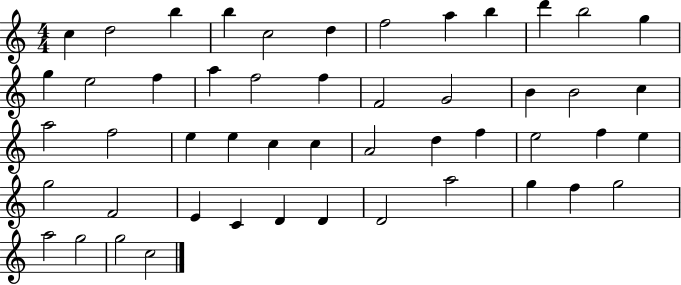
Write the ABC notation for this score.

X:1
T:
M:4/4
L:1/8
K:C
c2 d4 b2 | b2 c4 d2 | f4 a2 b2 | d'2 b4 g2 |
g2 e4 f2 | a2 f4 f2 | F4 G4 | B2 B4 c2 |
a4 f4 | e2 e2 c2 c2 | A4 d2 f2 | e4 f2 e2 |
g4 F4 | E2 C2 D2 D2 | D4 a4 | g2 f2 g4 |
a4 g4 | g4 c4 |]